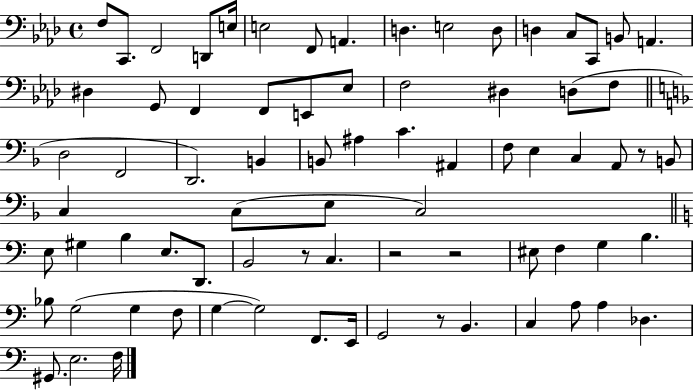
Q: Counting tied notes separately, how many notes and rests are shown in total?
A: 76